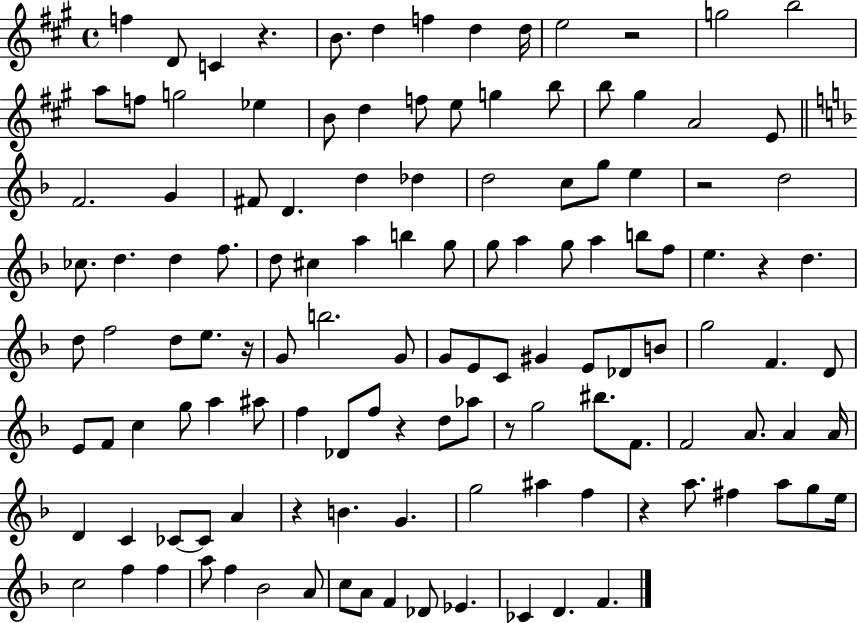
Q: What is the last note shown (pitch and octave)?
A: F4